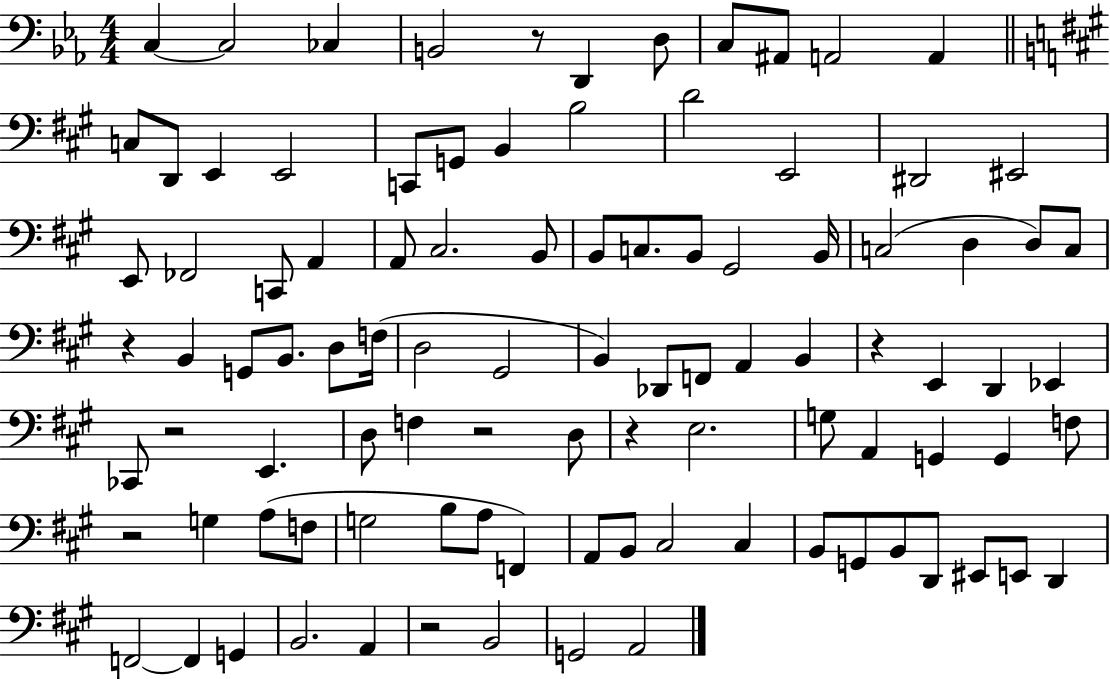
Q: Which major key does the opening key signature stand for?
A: Eb major